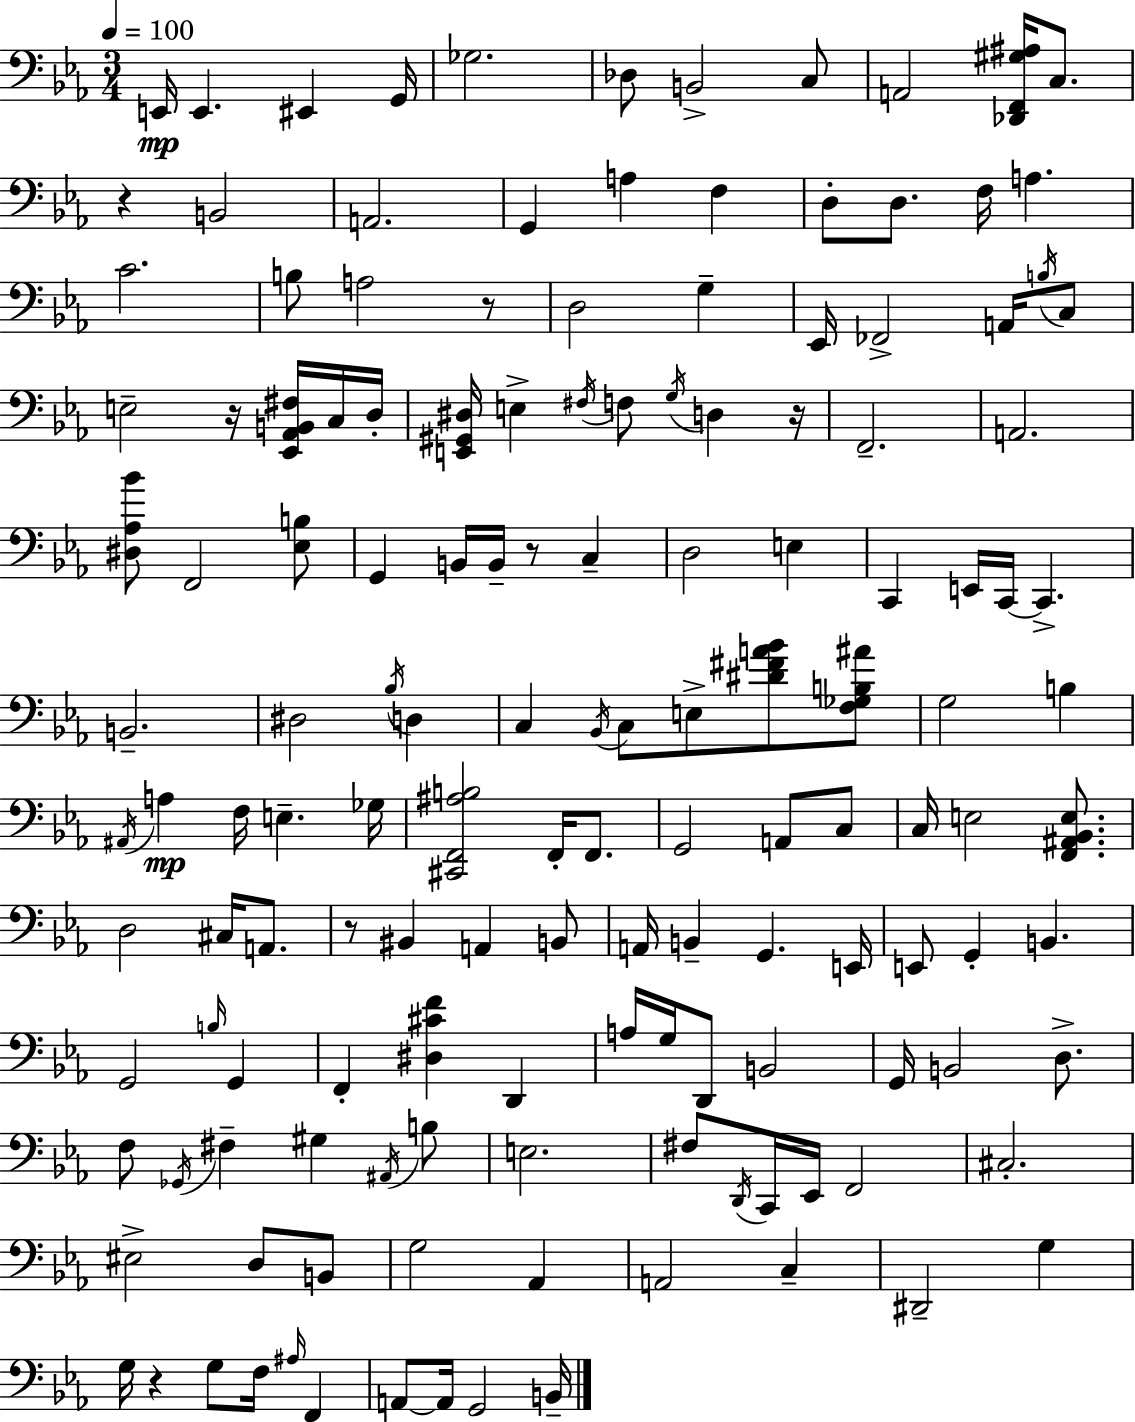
{
  \clef bass
  \numericTimeSignature
  \time 3/4
  \key c \minor
  \tempo 4 = 100
  e,16\mp e,4. eis,4 g,16 | ges2. | des8 b,2-> c8 | a,2 <des, f, gis ais>16 c8. | \break r4 b,2 | a,2. | g,4 a4 f4 | d8-. d8. f16 a4. | \break c'2. | b8 a2 r8 | d2 g4-- | ees,16 fes,2-> a,16 \acciaccatura { b16 } c8 | \break e2-- r16 <ees, aes, b, fis>16 c16 d16-. | <e, gis, dis>16 e4-> \acciaccatura { fis16 } f8 \acciaccatura { g16 } d4 r16 | f,2.-- | a,2. | \break <dis aes bes'>8 f,2 <ees b>8 | g,4 b,16 b,16-- r8 c4-- | d2 e4 | c,4 e,16 c,16~ c,4.-> | \break b,2.-- | dis2 \acciaccatura { bes16 } d4 | c4 \acciaccatura { bes,16 } c8 e8-> <dis' fis' a' bes'>8 <f ges b ais'>8 | g2 b4 | \break \acciaccatura { ais,16 }\mp a4 f16 e4.-- ges16 | <cis, f, ais b>2 f,16-. f,8. | g,2 a,8 c8 | c16 e2 <f, ais, bes, e>8. | \break d2 cis16 a,8. | r8 bis,4 a,4 b,8 | a,16 b,4-- g,4. e,16 | e,8 g,4-. b,4. | \break g,2 \grace { b16 } g,4 | f,4-. <dis cis' f'>4 d,4 | a16 g16 d,8 b,2 | g,16 b,2 d8.-> | \break f8 \acciaccatura { ges,16 } fis4-- gis4 \acciaccatura { ais,16 } b8 | e2. | fis8 \acciaccatura { d,16 } c,16 ees,16 f,2 | cis2.-. | \break eis2-> d8 b,8 | g2 aes,4 | a,2 c4-- | dis,2-- g4 | \break g16 r4 g8 f16 \grace { ais16 } f,4 | a,8~ a,16 g,2 b,16-- | \bar "|."
}